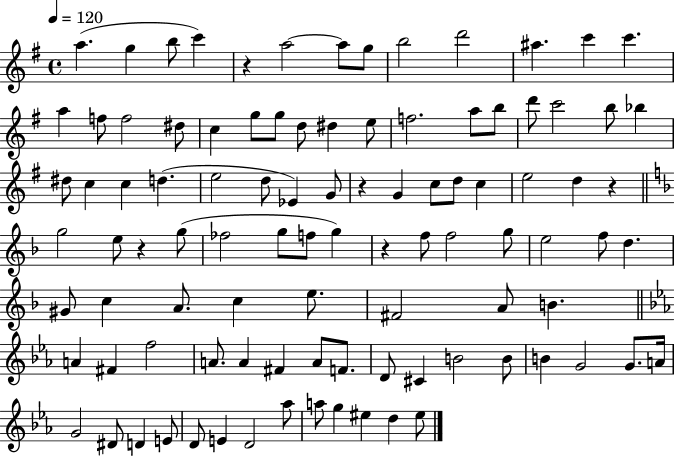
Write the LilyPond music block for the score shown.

{
  \clef treble
  \time 4/4
  \defaultTimeSignature
  \key g \major
  \tempo 4 = 120
  a''4.( g''4 b''8 c'''4) | r4 a''2~ a''8 g''8 | b''2 d'''2 | ais''4. c'''4 c'''4. | \break a''4 f''8 f''2 dis''8 | c''4 g''8 g''8 d''8 dis''4 e''8 | f''2. a''8 b''8 | d'''8 c'''2 b''8 bes''4 | \break dis''8 c''4 c''4 d''4.( | e''2 d''8 ees'4) g'8 | r4 g'4 c''8 d''8 c''4 | e''2 d''4 r4 | \break \bar "||" \break \key d \minor g''2 e''8 r4 g''8( | fes''2 g''8 f''8 g''4) | r4 f''8 f''2 g''8 | e''2 f''8 d''4. | \break gis'8 c''4 a'8. c''4 e''8. | fis'2 a'8 b'4. | \bar "||" \break \key ees \major a'4 fis'4 f''2 | a'8. a'4 fis'4 a'8 f'8. | d'8 cis'4 b'2 b'8 | b'4 g'2 g'8. a'16 | \break g'2 dis'8 d'4 e'8 | d'8 e'4 d'2 aes''8 | a''8 g''4 eis''4 d''4 eis''8 | \bar "|."
}